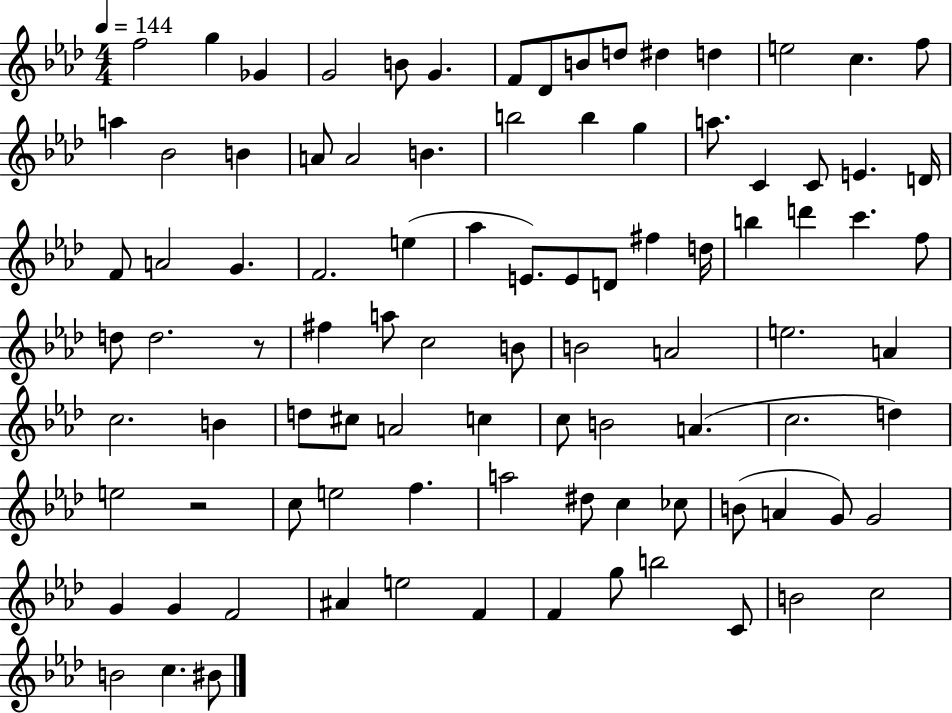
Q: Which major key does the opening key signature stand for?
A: Ab major